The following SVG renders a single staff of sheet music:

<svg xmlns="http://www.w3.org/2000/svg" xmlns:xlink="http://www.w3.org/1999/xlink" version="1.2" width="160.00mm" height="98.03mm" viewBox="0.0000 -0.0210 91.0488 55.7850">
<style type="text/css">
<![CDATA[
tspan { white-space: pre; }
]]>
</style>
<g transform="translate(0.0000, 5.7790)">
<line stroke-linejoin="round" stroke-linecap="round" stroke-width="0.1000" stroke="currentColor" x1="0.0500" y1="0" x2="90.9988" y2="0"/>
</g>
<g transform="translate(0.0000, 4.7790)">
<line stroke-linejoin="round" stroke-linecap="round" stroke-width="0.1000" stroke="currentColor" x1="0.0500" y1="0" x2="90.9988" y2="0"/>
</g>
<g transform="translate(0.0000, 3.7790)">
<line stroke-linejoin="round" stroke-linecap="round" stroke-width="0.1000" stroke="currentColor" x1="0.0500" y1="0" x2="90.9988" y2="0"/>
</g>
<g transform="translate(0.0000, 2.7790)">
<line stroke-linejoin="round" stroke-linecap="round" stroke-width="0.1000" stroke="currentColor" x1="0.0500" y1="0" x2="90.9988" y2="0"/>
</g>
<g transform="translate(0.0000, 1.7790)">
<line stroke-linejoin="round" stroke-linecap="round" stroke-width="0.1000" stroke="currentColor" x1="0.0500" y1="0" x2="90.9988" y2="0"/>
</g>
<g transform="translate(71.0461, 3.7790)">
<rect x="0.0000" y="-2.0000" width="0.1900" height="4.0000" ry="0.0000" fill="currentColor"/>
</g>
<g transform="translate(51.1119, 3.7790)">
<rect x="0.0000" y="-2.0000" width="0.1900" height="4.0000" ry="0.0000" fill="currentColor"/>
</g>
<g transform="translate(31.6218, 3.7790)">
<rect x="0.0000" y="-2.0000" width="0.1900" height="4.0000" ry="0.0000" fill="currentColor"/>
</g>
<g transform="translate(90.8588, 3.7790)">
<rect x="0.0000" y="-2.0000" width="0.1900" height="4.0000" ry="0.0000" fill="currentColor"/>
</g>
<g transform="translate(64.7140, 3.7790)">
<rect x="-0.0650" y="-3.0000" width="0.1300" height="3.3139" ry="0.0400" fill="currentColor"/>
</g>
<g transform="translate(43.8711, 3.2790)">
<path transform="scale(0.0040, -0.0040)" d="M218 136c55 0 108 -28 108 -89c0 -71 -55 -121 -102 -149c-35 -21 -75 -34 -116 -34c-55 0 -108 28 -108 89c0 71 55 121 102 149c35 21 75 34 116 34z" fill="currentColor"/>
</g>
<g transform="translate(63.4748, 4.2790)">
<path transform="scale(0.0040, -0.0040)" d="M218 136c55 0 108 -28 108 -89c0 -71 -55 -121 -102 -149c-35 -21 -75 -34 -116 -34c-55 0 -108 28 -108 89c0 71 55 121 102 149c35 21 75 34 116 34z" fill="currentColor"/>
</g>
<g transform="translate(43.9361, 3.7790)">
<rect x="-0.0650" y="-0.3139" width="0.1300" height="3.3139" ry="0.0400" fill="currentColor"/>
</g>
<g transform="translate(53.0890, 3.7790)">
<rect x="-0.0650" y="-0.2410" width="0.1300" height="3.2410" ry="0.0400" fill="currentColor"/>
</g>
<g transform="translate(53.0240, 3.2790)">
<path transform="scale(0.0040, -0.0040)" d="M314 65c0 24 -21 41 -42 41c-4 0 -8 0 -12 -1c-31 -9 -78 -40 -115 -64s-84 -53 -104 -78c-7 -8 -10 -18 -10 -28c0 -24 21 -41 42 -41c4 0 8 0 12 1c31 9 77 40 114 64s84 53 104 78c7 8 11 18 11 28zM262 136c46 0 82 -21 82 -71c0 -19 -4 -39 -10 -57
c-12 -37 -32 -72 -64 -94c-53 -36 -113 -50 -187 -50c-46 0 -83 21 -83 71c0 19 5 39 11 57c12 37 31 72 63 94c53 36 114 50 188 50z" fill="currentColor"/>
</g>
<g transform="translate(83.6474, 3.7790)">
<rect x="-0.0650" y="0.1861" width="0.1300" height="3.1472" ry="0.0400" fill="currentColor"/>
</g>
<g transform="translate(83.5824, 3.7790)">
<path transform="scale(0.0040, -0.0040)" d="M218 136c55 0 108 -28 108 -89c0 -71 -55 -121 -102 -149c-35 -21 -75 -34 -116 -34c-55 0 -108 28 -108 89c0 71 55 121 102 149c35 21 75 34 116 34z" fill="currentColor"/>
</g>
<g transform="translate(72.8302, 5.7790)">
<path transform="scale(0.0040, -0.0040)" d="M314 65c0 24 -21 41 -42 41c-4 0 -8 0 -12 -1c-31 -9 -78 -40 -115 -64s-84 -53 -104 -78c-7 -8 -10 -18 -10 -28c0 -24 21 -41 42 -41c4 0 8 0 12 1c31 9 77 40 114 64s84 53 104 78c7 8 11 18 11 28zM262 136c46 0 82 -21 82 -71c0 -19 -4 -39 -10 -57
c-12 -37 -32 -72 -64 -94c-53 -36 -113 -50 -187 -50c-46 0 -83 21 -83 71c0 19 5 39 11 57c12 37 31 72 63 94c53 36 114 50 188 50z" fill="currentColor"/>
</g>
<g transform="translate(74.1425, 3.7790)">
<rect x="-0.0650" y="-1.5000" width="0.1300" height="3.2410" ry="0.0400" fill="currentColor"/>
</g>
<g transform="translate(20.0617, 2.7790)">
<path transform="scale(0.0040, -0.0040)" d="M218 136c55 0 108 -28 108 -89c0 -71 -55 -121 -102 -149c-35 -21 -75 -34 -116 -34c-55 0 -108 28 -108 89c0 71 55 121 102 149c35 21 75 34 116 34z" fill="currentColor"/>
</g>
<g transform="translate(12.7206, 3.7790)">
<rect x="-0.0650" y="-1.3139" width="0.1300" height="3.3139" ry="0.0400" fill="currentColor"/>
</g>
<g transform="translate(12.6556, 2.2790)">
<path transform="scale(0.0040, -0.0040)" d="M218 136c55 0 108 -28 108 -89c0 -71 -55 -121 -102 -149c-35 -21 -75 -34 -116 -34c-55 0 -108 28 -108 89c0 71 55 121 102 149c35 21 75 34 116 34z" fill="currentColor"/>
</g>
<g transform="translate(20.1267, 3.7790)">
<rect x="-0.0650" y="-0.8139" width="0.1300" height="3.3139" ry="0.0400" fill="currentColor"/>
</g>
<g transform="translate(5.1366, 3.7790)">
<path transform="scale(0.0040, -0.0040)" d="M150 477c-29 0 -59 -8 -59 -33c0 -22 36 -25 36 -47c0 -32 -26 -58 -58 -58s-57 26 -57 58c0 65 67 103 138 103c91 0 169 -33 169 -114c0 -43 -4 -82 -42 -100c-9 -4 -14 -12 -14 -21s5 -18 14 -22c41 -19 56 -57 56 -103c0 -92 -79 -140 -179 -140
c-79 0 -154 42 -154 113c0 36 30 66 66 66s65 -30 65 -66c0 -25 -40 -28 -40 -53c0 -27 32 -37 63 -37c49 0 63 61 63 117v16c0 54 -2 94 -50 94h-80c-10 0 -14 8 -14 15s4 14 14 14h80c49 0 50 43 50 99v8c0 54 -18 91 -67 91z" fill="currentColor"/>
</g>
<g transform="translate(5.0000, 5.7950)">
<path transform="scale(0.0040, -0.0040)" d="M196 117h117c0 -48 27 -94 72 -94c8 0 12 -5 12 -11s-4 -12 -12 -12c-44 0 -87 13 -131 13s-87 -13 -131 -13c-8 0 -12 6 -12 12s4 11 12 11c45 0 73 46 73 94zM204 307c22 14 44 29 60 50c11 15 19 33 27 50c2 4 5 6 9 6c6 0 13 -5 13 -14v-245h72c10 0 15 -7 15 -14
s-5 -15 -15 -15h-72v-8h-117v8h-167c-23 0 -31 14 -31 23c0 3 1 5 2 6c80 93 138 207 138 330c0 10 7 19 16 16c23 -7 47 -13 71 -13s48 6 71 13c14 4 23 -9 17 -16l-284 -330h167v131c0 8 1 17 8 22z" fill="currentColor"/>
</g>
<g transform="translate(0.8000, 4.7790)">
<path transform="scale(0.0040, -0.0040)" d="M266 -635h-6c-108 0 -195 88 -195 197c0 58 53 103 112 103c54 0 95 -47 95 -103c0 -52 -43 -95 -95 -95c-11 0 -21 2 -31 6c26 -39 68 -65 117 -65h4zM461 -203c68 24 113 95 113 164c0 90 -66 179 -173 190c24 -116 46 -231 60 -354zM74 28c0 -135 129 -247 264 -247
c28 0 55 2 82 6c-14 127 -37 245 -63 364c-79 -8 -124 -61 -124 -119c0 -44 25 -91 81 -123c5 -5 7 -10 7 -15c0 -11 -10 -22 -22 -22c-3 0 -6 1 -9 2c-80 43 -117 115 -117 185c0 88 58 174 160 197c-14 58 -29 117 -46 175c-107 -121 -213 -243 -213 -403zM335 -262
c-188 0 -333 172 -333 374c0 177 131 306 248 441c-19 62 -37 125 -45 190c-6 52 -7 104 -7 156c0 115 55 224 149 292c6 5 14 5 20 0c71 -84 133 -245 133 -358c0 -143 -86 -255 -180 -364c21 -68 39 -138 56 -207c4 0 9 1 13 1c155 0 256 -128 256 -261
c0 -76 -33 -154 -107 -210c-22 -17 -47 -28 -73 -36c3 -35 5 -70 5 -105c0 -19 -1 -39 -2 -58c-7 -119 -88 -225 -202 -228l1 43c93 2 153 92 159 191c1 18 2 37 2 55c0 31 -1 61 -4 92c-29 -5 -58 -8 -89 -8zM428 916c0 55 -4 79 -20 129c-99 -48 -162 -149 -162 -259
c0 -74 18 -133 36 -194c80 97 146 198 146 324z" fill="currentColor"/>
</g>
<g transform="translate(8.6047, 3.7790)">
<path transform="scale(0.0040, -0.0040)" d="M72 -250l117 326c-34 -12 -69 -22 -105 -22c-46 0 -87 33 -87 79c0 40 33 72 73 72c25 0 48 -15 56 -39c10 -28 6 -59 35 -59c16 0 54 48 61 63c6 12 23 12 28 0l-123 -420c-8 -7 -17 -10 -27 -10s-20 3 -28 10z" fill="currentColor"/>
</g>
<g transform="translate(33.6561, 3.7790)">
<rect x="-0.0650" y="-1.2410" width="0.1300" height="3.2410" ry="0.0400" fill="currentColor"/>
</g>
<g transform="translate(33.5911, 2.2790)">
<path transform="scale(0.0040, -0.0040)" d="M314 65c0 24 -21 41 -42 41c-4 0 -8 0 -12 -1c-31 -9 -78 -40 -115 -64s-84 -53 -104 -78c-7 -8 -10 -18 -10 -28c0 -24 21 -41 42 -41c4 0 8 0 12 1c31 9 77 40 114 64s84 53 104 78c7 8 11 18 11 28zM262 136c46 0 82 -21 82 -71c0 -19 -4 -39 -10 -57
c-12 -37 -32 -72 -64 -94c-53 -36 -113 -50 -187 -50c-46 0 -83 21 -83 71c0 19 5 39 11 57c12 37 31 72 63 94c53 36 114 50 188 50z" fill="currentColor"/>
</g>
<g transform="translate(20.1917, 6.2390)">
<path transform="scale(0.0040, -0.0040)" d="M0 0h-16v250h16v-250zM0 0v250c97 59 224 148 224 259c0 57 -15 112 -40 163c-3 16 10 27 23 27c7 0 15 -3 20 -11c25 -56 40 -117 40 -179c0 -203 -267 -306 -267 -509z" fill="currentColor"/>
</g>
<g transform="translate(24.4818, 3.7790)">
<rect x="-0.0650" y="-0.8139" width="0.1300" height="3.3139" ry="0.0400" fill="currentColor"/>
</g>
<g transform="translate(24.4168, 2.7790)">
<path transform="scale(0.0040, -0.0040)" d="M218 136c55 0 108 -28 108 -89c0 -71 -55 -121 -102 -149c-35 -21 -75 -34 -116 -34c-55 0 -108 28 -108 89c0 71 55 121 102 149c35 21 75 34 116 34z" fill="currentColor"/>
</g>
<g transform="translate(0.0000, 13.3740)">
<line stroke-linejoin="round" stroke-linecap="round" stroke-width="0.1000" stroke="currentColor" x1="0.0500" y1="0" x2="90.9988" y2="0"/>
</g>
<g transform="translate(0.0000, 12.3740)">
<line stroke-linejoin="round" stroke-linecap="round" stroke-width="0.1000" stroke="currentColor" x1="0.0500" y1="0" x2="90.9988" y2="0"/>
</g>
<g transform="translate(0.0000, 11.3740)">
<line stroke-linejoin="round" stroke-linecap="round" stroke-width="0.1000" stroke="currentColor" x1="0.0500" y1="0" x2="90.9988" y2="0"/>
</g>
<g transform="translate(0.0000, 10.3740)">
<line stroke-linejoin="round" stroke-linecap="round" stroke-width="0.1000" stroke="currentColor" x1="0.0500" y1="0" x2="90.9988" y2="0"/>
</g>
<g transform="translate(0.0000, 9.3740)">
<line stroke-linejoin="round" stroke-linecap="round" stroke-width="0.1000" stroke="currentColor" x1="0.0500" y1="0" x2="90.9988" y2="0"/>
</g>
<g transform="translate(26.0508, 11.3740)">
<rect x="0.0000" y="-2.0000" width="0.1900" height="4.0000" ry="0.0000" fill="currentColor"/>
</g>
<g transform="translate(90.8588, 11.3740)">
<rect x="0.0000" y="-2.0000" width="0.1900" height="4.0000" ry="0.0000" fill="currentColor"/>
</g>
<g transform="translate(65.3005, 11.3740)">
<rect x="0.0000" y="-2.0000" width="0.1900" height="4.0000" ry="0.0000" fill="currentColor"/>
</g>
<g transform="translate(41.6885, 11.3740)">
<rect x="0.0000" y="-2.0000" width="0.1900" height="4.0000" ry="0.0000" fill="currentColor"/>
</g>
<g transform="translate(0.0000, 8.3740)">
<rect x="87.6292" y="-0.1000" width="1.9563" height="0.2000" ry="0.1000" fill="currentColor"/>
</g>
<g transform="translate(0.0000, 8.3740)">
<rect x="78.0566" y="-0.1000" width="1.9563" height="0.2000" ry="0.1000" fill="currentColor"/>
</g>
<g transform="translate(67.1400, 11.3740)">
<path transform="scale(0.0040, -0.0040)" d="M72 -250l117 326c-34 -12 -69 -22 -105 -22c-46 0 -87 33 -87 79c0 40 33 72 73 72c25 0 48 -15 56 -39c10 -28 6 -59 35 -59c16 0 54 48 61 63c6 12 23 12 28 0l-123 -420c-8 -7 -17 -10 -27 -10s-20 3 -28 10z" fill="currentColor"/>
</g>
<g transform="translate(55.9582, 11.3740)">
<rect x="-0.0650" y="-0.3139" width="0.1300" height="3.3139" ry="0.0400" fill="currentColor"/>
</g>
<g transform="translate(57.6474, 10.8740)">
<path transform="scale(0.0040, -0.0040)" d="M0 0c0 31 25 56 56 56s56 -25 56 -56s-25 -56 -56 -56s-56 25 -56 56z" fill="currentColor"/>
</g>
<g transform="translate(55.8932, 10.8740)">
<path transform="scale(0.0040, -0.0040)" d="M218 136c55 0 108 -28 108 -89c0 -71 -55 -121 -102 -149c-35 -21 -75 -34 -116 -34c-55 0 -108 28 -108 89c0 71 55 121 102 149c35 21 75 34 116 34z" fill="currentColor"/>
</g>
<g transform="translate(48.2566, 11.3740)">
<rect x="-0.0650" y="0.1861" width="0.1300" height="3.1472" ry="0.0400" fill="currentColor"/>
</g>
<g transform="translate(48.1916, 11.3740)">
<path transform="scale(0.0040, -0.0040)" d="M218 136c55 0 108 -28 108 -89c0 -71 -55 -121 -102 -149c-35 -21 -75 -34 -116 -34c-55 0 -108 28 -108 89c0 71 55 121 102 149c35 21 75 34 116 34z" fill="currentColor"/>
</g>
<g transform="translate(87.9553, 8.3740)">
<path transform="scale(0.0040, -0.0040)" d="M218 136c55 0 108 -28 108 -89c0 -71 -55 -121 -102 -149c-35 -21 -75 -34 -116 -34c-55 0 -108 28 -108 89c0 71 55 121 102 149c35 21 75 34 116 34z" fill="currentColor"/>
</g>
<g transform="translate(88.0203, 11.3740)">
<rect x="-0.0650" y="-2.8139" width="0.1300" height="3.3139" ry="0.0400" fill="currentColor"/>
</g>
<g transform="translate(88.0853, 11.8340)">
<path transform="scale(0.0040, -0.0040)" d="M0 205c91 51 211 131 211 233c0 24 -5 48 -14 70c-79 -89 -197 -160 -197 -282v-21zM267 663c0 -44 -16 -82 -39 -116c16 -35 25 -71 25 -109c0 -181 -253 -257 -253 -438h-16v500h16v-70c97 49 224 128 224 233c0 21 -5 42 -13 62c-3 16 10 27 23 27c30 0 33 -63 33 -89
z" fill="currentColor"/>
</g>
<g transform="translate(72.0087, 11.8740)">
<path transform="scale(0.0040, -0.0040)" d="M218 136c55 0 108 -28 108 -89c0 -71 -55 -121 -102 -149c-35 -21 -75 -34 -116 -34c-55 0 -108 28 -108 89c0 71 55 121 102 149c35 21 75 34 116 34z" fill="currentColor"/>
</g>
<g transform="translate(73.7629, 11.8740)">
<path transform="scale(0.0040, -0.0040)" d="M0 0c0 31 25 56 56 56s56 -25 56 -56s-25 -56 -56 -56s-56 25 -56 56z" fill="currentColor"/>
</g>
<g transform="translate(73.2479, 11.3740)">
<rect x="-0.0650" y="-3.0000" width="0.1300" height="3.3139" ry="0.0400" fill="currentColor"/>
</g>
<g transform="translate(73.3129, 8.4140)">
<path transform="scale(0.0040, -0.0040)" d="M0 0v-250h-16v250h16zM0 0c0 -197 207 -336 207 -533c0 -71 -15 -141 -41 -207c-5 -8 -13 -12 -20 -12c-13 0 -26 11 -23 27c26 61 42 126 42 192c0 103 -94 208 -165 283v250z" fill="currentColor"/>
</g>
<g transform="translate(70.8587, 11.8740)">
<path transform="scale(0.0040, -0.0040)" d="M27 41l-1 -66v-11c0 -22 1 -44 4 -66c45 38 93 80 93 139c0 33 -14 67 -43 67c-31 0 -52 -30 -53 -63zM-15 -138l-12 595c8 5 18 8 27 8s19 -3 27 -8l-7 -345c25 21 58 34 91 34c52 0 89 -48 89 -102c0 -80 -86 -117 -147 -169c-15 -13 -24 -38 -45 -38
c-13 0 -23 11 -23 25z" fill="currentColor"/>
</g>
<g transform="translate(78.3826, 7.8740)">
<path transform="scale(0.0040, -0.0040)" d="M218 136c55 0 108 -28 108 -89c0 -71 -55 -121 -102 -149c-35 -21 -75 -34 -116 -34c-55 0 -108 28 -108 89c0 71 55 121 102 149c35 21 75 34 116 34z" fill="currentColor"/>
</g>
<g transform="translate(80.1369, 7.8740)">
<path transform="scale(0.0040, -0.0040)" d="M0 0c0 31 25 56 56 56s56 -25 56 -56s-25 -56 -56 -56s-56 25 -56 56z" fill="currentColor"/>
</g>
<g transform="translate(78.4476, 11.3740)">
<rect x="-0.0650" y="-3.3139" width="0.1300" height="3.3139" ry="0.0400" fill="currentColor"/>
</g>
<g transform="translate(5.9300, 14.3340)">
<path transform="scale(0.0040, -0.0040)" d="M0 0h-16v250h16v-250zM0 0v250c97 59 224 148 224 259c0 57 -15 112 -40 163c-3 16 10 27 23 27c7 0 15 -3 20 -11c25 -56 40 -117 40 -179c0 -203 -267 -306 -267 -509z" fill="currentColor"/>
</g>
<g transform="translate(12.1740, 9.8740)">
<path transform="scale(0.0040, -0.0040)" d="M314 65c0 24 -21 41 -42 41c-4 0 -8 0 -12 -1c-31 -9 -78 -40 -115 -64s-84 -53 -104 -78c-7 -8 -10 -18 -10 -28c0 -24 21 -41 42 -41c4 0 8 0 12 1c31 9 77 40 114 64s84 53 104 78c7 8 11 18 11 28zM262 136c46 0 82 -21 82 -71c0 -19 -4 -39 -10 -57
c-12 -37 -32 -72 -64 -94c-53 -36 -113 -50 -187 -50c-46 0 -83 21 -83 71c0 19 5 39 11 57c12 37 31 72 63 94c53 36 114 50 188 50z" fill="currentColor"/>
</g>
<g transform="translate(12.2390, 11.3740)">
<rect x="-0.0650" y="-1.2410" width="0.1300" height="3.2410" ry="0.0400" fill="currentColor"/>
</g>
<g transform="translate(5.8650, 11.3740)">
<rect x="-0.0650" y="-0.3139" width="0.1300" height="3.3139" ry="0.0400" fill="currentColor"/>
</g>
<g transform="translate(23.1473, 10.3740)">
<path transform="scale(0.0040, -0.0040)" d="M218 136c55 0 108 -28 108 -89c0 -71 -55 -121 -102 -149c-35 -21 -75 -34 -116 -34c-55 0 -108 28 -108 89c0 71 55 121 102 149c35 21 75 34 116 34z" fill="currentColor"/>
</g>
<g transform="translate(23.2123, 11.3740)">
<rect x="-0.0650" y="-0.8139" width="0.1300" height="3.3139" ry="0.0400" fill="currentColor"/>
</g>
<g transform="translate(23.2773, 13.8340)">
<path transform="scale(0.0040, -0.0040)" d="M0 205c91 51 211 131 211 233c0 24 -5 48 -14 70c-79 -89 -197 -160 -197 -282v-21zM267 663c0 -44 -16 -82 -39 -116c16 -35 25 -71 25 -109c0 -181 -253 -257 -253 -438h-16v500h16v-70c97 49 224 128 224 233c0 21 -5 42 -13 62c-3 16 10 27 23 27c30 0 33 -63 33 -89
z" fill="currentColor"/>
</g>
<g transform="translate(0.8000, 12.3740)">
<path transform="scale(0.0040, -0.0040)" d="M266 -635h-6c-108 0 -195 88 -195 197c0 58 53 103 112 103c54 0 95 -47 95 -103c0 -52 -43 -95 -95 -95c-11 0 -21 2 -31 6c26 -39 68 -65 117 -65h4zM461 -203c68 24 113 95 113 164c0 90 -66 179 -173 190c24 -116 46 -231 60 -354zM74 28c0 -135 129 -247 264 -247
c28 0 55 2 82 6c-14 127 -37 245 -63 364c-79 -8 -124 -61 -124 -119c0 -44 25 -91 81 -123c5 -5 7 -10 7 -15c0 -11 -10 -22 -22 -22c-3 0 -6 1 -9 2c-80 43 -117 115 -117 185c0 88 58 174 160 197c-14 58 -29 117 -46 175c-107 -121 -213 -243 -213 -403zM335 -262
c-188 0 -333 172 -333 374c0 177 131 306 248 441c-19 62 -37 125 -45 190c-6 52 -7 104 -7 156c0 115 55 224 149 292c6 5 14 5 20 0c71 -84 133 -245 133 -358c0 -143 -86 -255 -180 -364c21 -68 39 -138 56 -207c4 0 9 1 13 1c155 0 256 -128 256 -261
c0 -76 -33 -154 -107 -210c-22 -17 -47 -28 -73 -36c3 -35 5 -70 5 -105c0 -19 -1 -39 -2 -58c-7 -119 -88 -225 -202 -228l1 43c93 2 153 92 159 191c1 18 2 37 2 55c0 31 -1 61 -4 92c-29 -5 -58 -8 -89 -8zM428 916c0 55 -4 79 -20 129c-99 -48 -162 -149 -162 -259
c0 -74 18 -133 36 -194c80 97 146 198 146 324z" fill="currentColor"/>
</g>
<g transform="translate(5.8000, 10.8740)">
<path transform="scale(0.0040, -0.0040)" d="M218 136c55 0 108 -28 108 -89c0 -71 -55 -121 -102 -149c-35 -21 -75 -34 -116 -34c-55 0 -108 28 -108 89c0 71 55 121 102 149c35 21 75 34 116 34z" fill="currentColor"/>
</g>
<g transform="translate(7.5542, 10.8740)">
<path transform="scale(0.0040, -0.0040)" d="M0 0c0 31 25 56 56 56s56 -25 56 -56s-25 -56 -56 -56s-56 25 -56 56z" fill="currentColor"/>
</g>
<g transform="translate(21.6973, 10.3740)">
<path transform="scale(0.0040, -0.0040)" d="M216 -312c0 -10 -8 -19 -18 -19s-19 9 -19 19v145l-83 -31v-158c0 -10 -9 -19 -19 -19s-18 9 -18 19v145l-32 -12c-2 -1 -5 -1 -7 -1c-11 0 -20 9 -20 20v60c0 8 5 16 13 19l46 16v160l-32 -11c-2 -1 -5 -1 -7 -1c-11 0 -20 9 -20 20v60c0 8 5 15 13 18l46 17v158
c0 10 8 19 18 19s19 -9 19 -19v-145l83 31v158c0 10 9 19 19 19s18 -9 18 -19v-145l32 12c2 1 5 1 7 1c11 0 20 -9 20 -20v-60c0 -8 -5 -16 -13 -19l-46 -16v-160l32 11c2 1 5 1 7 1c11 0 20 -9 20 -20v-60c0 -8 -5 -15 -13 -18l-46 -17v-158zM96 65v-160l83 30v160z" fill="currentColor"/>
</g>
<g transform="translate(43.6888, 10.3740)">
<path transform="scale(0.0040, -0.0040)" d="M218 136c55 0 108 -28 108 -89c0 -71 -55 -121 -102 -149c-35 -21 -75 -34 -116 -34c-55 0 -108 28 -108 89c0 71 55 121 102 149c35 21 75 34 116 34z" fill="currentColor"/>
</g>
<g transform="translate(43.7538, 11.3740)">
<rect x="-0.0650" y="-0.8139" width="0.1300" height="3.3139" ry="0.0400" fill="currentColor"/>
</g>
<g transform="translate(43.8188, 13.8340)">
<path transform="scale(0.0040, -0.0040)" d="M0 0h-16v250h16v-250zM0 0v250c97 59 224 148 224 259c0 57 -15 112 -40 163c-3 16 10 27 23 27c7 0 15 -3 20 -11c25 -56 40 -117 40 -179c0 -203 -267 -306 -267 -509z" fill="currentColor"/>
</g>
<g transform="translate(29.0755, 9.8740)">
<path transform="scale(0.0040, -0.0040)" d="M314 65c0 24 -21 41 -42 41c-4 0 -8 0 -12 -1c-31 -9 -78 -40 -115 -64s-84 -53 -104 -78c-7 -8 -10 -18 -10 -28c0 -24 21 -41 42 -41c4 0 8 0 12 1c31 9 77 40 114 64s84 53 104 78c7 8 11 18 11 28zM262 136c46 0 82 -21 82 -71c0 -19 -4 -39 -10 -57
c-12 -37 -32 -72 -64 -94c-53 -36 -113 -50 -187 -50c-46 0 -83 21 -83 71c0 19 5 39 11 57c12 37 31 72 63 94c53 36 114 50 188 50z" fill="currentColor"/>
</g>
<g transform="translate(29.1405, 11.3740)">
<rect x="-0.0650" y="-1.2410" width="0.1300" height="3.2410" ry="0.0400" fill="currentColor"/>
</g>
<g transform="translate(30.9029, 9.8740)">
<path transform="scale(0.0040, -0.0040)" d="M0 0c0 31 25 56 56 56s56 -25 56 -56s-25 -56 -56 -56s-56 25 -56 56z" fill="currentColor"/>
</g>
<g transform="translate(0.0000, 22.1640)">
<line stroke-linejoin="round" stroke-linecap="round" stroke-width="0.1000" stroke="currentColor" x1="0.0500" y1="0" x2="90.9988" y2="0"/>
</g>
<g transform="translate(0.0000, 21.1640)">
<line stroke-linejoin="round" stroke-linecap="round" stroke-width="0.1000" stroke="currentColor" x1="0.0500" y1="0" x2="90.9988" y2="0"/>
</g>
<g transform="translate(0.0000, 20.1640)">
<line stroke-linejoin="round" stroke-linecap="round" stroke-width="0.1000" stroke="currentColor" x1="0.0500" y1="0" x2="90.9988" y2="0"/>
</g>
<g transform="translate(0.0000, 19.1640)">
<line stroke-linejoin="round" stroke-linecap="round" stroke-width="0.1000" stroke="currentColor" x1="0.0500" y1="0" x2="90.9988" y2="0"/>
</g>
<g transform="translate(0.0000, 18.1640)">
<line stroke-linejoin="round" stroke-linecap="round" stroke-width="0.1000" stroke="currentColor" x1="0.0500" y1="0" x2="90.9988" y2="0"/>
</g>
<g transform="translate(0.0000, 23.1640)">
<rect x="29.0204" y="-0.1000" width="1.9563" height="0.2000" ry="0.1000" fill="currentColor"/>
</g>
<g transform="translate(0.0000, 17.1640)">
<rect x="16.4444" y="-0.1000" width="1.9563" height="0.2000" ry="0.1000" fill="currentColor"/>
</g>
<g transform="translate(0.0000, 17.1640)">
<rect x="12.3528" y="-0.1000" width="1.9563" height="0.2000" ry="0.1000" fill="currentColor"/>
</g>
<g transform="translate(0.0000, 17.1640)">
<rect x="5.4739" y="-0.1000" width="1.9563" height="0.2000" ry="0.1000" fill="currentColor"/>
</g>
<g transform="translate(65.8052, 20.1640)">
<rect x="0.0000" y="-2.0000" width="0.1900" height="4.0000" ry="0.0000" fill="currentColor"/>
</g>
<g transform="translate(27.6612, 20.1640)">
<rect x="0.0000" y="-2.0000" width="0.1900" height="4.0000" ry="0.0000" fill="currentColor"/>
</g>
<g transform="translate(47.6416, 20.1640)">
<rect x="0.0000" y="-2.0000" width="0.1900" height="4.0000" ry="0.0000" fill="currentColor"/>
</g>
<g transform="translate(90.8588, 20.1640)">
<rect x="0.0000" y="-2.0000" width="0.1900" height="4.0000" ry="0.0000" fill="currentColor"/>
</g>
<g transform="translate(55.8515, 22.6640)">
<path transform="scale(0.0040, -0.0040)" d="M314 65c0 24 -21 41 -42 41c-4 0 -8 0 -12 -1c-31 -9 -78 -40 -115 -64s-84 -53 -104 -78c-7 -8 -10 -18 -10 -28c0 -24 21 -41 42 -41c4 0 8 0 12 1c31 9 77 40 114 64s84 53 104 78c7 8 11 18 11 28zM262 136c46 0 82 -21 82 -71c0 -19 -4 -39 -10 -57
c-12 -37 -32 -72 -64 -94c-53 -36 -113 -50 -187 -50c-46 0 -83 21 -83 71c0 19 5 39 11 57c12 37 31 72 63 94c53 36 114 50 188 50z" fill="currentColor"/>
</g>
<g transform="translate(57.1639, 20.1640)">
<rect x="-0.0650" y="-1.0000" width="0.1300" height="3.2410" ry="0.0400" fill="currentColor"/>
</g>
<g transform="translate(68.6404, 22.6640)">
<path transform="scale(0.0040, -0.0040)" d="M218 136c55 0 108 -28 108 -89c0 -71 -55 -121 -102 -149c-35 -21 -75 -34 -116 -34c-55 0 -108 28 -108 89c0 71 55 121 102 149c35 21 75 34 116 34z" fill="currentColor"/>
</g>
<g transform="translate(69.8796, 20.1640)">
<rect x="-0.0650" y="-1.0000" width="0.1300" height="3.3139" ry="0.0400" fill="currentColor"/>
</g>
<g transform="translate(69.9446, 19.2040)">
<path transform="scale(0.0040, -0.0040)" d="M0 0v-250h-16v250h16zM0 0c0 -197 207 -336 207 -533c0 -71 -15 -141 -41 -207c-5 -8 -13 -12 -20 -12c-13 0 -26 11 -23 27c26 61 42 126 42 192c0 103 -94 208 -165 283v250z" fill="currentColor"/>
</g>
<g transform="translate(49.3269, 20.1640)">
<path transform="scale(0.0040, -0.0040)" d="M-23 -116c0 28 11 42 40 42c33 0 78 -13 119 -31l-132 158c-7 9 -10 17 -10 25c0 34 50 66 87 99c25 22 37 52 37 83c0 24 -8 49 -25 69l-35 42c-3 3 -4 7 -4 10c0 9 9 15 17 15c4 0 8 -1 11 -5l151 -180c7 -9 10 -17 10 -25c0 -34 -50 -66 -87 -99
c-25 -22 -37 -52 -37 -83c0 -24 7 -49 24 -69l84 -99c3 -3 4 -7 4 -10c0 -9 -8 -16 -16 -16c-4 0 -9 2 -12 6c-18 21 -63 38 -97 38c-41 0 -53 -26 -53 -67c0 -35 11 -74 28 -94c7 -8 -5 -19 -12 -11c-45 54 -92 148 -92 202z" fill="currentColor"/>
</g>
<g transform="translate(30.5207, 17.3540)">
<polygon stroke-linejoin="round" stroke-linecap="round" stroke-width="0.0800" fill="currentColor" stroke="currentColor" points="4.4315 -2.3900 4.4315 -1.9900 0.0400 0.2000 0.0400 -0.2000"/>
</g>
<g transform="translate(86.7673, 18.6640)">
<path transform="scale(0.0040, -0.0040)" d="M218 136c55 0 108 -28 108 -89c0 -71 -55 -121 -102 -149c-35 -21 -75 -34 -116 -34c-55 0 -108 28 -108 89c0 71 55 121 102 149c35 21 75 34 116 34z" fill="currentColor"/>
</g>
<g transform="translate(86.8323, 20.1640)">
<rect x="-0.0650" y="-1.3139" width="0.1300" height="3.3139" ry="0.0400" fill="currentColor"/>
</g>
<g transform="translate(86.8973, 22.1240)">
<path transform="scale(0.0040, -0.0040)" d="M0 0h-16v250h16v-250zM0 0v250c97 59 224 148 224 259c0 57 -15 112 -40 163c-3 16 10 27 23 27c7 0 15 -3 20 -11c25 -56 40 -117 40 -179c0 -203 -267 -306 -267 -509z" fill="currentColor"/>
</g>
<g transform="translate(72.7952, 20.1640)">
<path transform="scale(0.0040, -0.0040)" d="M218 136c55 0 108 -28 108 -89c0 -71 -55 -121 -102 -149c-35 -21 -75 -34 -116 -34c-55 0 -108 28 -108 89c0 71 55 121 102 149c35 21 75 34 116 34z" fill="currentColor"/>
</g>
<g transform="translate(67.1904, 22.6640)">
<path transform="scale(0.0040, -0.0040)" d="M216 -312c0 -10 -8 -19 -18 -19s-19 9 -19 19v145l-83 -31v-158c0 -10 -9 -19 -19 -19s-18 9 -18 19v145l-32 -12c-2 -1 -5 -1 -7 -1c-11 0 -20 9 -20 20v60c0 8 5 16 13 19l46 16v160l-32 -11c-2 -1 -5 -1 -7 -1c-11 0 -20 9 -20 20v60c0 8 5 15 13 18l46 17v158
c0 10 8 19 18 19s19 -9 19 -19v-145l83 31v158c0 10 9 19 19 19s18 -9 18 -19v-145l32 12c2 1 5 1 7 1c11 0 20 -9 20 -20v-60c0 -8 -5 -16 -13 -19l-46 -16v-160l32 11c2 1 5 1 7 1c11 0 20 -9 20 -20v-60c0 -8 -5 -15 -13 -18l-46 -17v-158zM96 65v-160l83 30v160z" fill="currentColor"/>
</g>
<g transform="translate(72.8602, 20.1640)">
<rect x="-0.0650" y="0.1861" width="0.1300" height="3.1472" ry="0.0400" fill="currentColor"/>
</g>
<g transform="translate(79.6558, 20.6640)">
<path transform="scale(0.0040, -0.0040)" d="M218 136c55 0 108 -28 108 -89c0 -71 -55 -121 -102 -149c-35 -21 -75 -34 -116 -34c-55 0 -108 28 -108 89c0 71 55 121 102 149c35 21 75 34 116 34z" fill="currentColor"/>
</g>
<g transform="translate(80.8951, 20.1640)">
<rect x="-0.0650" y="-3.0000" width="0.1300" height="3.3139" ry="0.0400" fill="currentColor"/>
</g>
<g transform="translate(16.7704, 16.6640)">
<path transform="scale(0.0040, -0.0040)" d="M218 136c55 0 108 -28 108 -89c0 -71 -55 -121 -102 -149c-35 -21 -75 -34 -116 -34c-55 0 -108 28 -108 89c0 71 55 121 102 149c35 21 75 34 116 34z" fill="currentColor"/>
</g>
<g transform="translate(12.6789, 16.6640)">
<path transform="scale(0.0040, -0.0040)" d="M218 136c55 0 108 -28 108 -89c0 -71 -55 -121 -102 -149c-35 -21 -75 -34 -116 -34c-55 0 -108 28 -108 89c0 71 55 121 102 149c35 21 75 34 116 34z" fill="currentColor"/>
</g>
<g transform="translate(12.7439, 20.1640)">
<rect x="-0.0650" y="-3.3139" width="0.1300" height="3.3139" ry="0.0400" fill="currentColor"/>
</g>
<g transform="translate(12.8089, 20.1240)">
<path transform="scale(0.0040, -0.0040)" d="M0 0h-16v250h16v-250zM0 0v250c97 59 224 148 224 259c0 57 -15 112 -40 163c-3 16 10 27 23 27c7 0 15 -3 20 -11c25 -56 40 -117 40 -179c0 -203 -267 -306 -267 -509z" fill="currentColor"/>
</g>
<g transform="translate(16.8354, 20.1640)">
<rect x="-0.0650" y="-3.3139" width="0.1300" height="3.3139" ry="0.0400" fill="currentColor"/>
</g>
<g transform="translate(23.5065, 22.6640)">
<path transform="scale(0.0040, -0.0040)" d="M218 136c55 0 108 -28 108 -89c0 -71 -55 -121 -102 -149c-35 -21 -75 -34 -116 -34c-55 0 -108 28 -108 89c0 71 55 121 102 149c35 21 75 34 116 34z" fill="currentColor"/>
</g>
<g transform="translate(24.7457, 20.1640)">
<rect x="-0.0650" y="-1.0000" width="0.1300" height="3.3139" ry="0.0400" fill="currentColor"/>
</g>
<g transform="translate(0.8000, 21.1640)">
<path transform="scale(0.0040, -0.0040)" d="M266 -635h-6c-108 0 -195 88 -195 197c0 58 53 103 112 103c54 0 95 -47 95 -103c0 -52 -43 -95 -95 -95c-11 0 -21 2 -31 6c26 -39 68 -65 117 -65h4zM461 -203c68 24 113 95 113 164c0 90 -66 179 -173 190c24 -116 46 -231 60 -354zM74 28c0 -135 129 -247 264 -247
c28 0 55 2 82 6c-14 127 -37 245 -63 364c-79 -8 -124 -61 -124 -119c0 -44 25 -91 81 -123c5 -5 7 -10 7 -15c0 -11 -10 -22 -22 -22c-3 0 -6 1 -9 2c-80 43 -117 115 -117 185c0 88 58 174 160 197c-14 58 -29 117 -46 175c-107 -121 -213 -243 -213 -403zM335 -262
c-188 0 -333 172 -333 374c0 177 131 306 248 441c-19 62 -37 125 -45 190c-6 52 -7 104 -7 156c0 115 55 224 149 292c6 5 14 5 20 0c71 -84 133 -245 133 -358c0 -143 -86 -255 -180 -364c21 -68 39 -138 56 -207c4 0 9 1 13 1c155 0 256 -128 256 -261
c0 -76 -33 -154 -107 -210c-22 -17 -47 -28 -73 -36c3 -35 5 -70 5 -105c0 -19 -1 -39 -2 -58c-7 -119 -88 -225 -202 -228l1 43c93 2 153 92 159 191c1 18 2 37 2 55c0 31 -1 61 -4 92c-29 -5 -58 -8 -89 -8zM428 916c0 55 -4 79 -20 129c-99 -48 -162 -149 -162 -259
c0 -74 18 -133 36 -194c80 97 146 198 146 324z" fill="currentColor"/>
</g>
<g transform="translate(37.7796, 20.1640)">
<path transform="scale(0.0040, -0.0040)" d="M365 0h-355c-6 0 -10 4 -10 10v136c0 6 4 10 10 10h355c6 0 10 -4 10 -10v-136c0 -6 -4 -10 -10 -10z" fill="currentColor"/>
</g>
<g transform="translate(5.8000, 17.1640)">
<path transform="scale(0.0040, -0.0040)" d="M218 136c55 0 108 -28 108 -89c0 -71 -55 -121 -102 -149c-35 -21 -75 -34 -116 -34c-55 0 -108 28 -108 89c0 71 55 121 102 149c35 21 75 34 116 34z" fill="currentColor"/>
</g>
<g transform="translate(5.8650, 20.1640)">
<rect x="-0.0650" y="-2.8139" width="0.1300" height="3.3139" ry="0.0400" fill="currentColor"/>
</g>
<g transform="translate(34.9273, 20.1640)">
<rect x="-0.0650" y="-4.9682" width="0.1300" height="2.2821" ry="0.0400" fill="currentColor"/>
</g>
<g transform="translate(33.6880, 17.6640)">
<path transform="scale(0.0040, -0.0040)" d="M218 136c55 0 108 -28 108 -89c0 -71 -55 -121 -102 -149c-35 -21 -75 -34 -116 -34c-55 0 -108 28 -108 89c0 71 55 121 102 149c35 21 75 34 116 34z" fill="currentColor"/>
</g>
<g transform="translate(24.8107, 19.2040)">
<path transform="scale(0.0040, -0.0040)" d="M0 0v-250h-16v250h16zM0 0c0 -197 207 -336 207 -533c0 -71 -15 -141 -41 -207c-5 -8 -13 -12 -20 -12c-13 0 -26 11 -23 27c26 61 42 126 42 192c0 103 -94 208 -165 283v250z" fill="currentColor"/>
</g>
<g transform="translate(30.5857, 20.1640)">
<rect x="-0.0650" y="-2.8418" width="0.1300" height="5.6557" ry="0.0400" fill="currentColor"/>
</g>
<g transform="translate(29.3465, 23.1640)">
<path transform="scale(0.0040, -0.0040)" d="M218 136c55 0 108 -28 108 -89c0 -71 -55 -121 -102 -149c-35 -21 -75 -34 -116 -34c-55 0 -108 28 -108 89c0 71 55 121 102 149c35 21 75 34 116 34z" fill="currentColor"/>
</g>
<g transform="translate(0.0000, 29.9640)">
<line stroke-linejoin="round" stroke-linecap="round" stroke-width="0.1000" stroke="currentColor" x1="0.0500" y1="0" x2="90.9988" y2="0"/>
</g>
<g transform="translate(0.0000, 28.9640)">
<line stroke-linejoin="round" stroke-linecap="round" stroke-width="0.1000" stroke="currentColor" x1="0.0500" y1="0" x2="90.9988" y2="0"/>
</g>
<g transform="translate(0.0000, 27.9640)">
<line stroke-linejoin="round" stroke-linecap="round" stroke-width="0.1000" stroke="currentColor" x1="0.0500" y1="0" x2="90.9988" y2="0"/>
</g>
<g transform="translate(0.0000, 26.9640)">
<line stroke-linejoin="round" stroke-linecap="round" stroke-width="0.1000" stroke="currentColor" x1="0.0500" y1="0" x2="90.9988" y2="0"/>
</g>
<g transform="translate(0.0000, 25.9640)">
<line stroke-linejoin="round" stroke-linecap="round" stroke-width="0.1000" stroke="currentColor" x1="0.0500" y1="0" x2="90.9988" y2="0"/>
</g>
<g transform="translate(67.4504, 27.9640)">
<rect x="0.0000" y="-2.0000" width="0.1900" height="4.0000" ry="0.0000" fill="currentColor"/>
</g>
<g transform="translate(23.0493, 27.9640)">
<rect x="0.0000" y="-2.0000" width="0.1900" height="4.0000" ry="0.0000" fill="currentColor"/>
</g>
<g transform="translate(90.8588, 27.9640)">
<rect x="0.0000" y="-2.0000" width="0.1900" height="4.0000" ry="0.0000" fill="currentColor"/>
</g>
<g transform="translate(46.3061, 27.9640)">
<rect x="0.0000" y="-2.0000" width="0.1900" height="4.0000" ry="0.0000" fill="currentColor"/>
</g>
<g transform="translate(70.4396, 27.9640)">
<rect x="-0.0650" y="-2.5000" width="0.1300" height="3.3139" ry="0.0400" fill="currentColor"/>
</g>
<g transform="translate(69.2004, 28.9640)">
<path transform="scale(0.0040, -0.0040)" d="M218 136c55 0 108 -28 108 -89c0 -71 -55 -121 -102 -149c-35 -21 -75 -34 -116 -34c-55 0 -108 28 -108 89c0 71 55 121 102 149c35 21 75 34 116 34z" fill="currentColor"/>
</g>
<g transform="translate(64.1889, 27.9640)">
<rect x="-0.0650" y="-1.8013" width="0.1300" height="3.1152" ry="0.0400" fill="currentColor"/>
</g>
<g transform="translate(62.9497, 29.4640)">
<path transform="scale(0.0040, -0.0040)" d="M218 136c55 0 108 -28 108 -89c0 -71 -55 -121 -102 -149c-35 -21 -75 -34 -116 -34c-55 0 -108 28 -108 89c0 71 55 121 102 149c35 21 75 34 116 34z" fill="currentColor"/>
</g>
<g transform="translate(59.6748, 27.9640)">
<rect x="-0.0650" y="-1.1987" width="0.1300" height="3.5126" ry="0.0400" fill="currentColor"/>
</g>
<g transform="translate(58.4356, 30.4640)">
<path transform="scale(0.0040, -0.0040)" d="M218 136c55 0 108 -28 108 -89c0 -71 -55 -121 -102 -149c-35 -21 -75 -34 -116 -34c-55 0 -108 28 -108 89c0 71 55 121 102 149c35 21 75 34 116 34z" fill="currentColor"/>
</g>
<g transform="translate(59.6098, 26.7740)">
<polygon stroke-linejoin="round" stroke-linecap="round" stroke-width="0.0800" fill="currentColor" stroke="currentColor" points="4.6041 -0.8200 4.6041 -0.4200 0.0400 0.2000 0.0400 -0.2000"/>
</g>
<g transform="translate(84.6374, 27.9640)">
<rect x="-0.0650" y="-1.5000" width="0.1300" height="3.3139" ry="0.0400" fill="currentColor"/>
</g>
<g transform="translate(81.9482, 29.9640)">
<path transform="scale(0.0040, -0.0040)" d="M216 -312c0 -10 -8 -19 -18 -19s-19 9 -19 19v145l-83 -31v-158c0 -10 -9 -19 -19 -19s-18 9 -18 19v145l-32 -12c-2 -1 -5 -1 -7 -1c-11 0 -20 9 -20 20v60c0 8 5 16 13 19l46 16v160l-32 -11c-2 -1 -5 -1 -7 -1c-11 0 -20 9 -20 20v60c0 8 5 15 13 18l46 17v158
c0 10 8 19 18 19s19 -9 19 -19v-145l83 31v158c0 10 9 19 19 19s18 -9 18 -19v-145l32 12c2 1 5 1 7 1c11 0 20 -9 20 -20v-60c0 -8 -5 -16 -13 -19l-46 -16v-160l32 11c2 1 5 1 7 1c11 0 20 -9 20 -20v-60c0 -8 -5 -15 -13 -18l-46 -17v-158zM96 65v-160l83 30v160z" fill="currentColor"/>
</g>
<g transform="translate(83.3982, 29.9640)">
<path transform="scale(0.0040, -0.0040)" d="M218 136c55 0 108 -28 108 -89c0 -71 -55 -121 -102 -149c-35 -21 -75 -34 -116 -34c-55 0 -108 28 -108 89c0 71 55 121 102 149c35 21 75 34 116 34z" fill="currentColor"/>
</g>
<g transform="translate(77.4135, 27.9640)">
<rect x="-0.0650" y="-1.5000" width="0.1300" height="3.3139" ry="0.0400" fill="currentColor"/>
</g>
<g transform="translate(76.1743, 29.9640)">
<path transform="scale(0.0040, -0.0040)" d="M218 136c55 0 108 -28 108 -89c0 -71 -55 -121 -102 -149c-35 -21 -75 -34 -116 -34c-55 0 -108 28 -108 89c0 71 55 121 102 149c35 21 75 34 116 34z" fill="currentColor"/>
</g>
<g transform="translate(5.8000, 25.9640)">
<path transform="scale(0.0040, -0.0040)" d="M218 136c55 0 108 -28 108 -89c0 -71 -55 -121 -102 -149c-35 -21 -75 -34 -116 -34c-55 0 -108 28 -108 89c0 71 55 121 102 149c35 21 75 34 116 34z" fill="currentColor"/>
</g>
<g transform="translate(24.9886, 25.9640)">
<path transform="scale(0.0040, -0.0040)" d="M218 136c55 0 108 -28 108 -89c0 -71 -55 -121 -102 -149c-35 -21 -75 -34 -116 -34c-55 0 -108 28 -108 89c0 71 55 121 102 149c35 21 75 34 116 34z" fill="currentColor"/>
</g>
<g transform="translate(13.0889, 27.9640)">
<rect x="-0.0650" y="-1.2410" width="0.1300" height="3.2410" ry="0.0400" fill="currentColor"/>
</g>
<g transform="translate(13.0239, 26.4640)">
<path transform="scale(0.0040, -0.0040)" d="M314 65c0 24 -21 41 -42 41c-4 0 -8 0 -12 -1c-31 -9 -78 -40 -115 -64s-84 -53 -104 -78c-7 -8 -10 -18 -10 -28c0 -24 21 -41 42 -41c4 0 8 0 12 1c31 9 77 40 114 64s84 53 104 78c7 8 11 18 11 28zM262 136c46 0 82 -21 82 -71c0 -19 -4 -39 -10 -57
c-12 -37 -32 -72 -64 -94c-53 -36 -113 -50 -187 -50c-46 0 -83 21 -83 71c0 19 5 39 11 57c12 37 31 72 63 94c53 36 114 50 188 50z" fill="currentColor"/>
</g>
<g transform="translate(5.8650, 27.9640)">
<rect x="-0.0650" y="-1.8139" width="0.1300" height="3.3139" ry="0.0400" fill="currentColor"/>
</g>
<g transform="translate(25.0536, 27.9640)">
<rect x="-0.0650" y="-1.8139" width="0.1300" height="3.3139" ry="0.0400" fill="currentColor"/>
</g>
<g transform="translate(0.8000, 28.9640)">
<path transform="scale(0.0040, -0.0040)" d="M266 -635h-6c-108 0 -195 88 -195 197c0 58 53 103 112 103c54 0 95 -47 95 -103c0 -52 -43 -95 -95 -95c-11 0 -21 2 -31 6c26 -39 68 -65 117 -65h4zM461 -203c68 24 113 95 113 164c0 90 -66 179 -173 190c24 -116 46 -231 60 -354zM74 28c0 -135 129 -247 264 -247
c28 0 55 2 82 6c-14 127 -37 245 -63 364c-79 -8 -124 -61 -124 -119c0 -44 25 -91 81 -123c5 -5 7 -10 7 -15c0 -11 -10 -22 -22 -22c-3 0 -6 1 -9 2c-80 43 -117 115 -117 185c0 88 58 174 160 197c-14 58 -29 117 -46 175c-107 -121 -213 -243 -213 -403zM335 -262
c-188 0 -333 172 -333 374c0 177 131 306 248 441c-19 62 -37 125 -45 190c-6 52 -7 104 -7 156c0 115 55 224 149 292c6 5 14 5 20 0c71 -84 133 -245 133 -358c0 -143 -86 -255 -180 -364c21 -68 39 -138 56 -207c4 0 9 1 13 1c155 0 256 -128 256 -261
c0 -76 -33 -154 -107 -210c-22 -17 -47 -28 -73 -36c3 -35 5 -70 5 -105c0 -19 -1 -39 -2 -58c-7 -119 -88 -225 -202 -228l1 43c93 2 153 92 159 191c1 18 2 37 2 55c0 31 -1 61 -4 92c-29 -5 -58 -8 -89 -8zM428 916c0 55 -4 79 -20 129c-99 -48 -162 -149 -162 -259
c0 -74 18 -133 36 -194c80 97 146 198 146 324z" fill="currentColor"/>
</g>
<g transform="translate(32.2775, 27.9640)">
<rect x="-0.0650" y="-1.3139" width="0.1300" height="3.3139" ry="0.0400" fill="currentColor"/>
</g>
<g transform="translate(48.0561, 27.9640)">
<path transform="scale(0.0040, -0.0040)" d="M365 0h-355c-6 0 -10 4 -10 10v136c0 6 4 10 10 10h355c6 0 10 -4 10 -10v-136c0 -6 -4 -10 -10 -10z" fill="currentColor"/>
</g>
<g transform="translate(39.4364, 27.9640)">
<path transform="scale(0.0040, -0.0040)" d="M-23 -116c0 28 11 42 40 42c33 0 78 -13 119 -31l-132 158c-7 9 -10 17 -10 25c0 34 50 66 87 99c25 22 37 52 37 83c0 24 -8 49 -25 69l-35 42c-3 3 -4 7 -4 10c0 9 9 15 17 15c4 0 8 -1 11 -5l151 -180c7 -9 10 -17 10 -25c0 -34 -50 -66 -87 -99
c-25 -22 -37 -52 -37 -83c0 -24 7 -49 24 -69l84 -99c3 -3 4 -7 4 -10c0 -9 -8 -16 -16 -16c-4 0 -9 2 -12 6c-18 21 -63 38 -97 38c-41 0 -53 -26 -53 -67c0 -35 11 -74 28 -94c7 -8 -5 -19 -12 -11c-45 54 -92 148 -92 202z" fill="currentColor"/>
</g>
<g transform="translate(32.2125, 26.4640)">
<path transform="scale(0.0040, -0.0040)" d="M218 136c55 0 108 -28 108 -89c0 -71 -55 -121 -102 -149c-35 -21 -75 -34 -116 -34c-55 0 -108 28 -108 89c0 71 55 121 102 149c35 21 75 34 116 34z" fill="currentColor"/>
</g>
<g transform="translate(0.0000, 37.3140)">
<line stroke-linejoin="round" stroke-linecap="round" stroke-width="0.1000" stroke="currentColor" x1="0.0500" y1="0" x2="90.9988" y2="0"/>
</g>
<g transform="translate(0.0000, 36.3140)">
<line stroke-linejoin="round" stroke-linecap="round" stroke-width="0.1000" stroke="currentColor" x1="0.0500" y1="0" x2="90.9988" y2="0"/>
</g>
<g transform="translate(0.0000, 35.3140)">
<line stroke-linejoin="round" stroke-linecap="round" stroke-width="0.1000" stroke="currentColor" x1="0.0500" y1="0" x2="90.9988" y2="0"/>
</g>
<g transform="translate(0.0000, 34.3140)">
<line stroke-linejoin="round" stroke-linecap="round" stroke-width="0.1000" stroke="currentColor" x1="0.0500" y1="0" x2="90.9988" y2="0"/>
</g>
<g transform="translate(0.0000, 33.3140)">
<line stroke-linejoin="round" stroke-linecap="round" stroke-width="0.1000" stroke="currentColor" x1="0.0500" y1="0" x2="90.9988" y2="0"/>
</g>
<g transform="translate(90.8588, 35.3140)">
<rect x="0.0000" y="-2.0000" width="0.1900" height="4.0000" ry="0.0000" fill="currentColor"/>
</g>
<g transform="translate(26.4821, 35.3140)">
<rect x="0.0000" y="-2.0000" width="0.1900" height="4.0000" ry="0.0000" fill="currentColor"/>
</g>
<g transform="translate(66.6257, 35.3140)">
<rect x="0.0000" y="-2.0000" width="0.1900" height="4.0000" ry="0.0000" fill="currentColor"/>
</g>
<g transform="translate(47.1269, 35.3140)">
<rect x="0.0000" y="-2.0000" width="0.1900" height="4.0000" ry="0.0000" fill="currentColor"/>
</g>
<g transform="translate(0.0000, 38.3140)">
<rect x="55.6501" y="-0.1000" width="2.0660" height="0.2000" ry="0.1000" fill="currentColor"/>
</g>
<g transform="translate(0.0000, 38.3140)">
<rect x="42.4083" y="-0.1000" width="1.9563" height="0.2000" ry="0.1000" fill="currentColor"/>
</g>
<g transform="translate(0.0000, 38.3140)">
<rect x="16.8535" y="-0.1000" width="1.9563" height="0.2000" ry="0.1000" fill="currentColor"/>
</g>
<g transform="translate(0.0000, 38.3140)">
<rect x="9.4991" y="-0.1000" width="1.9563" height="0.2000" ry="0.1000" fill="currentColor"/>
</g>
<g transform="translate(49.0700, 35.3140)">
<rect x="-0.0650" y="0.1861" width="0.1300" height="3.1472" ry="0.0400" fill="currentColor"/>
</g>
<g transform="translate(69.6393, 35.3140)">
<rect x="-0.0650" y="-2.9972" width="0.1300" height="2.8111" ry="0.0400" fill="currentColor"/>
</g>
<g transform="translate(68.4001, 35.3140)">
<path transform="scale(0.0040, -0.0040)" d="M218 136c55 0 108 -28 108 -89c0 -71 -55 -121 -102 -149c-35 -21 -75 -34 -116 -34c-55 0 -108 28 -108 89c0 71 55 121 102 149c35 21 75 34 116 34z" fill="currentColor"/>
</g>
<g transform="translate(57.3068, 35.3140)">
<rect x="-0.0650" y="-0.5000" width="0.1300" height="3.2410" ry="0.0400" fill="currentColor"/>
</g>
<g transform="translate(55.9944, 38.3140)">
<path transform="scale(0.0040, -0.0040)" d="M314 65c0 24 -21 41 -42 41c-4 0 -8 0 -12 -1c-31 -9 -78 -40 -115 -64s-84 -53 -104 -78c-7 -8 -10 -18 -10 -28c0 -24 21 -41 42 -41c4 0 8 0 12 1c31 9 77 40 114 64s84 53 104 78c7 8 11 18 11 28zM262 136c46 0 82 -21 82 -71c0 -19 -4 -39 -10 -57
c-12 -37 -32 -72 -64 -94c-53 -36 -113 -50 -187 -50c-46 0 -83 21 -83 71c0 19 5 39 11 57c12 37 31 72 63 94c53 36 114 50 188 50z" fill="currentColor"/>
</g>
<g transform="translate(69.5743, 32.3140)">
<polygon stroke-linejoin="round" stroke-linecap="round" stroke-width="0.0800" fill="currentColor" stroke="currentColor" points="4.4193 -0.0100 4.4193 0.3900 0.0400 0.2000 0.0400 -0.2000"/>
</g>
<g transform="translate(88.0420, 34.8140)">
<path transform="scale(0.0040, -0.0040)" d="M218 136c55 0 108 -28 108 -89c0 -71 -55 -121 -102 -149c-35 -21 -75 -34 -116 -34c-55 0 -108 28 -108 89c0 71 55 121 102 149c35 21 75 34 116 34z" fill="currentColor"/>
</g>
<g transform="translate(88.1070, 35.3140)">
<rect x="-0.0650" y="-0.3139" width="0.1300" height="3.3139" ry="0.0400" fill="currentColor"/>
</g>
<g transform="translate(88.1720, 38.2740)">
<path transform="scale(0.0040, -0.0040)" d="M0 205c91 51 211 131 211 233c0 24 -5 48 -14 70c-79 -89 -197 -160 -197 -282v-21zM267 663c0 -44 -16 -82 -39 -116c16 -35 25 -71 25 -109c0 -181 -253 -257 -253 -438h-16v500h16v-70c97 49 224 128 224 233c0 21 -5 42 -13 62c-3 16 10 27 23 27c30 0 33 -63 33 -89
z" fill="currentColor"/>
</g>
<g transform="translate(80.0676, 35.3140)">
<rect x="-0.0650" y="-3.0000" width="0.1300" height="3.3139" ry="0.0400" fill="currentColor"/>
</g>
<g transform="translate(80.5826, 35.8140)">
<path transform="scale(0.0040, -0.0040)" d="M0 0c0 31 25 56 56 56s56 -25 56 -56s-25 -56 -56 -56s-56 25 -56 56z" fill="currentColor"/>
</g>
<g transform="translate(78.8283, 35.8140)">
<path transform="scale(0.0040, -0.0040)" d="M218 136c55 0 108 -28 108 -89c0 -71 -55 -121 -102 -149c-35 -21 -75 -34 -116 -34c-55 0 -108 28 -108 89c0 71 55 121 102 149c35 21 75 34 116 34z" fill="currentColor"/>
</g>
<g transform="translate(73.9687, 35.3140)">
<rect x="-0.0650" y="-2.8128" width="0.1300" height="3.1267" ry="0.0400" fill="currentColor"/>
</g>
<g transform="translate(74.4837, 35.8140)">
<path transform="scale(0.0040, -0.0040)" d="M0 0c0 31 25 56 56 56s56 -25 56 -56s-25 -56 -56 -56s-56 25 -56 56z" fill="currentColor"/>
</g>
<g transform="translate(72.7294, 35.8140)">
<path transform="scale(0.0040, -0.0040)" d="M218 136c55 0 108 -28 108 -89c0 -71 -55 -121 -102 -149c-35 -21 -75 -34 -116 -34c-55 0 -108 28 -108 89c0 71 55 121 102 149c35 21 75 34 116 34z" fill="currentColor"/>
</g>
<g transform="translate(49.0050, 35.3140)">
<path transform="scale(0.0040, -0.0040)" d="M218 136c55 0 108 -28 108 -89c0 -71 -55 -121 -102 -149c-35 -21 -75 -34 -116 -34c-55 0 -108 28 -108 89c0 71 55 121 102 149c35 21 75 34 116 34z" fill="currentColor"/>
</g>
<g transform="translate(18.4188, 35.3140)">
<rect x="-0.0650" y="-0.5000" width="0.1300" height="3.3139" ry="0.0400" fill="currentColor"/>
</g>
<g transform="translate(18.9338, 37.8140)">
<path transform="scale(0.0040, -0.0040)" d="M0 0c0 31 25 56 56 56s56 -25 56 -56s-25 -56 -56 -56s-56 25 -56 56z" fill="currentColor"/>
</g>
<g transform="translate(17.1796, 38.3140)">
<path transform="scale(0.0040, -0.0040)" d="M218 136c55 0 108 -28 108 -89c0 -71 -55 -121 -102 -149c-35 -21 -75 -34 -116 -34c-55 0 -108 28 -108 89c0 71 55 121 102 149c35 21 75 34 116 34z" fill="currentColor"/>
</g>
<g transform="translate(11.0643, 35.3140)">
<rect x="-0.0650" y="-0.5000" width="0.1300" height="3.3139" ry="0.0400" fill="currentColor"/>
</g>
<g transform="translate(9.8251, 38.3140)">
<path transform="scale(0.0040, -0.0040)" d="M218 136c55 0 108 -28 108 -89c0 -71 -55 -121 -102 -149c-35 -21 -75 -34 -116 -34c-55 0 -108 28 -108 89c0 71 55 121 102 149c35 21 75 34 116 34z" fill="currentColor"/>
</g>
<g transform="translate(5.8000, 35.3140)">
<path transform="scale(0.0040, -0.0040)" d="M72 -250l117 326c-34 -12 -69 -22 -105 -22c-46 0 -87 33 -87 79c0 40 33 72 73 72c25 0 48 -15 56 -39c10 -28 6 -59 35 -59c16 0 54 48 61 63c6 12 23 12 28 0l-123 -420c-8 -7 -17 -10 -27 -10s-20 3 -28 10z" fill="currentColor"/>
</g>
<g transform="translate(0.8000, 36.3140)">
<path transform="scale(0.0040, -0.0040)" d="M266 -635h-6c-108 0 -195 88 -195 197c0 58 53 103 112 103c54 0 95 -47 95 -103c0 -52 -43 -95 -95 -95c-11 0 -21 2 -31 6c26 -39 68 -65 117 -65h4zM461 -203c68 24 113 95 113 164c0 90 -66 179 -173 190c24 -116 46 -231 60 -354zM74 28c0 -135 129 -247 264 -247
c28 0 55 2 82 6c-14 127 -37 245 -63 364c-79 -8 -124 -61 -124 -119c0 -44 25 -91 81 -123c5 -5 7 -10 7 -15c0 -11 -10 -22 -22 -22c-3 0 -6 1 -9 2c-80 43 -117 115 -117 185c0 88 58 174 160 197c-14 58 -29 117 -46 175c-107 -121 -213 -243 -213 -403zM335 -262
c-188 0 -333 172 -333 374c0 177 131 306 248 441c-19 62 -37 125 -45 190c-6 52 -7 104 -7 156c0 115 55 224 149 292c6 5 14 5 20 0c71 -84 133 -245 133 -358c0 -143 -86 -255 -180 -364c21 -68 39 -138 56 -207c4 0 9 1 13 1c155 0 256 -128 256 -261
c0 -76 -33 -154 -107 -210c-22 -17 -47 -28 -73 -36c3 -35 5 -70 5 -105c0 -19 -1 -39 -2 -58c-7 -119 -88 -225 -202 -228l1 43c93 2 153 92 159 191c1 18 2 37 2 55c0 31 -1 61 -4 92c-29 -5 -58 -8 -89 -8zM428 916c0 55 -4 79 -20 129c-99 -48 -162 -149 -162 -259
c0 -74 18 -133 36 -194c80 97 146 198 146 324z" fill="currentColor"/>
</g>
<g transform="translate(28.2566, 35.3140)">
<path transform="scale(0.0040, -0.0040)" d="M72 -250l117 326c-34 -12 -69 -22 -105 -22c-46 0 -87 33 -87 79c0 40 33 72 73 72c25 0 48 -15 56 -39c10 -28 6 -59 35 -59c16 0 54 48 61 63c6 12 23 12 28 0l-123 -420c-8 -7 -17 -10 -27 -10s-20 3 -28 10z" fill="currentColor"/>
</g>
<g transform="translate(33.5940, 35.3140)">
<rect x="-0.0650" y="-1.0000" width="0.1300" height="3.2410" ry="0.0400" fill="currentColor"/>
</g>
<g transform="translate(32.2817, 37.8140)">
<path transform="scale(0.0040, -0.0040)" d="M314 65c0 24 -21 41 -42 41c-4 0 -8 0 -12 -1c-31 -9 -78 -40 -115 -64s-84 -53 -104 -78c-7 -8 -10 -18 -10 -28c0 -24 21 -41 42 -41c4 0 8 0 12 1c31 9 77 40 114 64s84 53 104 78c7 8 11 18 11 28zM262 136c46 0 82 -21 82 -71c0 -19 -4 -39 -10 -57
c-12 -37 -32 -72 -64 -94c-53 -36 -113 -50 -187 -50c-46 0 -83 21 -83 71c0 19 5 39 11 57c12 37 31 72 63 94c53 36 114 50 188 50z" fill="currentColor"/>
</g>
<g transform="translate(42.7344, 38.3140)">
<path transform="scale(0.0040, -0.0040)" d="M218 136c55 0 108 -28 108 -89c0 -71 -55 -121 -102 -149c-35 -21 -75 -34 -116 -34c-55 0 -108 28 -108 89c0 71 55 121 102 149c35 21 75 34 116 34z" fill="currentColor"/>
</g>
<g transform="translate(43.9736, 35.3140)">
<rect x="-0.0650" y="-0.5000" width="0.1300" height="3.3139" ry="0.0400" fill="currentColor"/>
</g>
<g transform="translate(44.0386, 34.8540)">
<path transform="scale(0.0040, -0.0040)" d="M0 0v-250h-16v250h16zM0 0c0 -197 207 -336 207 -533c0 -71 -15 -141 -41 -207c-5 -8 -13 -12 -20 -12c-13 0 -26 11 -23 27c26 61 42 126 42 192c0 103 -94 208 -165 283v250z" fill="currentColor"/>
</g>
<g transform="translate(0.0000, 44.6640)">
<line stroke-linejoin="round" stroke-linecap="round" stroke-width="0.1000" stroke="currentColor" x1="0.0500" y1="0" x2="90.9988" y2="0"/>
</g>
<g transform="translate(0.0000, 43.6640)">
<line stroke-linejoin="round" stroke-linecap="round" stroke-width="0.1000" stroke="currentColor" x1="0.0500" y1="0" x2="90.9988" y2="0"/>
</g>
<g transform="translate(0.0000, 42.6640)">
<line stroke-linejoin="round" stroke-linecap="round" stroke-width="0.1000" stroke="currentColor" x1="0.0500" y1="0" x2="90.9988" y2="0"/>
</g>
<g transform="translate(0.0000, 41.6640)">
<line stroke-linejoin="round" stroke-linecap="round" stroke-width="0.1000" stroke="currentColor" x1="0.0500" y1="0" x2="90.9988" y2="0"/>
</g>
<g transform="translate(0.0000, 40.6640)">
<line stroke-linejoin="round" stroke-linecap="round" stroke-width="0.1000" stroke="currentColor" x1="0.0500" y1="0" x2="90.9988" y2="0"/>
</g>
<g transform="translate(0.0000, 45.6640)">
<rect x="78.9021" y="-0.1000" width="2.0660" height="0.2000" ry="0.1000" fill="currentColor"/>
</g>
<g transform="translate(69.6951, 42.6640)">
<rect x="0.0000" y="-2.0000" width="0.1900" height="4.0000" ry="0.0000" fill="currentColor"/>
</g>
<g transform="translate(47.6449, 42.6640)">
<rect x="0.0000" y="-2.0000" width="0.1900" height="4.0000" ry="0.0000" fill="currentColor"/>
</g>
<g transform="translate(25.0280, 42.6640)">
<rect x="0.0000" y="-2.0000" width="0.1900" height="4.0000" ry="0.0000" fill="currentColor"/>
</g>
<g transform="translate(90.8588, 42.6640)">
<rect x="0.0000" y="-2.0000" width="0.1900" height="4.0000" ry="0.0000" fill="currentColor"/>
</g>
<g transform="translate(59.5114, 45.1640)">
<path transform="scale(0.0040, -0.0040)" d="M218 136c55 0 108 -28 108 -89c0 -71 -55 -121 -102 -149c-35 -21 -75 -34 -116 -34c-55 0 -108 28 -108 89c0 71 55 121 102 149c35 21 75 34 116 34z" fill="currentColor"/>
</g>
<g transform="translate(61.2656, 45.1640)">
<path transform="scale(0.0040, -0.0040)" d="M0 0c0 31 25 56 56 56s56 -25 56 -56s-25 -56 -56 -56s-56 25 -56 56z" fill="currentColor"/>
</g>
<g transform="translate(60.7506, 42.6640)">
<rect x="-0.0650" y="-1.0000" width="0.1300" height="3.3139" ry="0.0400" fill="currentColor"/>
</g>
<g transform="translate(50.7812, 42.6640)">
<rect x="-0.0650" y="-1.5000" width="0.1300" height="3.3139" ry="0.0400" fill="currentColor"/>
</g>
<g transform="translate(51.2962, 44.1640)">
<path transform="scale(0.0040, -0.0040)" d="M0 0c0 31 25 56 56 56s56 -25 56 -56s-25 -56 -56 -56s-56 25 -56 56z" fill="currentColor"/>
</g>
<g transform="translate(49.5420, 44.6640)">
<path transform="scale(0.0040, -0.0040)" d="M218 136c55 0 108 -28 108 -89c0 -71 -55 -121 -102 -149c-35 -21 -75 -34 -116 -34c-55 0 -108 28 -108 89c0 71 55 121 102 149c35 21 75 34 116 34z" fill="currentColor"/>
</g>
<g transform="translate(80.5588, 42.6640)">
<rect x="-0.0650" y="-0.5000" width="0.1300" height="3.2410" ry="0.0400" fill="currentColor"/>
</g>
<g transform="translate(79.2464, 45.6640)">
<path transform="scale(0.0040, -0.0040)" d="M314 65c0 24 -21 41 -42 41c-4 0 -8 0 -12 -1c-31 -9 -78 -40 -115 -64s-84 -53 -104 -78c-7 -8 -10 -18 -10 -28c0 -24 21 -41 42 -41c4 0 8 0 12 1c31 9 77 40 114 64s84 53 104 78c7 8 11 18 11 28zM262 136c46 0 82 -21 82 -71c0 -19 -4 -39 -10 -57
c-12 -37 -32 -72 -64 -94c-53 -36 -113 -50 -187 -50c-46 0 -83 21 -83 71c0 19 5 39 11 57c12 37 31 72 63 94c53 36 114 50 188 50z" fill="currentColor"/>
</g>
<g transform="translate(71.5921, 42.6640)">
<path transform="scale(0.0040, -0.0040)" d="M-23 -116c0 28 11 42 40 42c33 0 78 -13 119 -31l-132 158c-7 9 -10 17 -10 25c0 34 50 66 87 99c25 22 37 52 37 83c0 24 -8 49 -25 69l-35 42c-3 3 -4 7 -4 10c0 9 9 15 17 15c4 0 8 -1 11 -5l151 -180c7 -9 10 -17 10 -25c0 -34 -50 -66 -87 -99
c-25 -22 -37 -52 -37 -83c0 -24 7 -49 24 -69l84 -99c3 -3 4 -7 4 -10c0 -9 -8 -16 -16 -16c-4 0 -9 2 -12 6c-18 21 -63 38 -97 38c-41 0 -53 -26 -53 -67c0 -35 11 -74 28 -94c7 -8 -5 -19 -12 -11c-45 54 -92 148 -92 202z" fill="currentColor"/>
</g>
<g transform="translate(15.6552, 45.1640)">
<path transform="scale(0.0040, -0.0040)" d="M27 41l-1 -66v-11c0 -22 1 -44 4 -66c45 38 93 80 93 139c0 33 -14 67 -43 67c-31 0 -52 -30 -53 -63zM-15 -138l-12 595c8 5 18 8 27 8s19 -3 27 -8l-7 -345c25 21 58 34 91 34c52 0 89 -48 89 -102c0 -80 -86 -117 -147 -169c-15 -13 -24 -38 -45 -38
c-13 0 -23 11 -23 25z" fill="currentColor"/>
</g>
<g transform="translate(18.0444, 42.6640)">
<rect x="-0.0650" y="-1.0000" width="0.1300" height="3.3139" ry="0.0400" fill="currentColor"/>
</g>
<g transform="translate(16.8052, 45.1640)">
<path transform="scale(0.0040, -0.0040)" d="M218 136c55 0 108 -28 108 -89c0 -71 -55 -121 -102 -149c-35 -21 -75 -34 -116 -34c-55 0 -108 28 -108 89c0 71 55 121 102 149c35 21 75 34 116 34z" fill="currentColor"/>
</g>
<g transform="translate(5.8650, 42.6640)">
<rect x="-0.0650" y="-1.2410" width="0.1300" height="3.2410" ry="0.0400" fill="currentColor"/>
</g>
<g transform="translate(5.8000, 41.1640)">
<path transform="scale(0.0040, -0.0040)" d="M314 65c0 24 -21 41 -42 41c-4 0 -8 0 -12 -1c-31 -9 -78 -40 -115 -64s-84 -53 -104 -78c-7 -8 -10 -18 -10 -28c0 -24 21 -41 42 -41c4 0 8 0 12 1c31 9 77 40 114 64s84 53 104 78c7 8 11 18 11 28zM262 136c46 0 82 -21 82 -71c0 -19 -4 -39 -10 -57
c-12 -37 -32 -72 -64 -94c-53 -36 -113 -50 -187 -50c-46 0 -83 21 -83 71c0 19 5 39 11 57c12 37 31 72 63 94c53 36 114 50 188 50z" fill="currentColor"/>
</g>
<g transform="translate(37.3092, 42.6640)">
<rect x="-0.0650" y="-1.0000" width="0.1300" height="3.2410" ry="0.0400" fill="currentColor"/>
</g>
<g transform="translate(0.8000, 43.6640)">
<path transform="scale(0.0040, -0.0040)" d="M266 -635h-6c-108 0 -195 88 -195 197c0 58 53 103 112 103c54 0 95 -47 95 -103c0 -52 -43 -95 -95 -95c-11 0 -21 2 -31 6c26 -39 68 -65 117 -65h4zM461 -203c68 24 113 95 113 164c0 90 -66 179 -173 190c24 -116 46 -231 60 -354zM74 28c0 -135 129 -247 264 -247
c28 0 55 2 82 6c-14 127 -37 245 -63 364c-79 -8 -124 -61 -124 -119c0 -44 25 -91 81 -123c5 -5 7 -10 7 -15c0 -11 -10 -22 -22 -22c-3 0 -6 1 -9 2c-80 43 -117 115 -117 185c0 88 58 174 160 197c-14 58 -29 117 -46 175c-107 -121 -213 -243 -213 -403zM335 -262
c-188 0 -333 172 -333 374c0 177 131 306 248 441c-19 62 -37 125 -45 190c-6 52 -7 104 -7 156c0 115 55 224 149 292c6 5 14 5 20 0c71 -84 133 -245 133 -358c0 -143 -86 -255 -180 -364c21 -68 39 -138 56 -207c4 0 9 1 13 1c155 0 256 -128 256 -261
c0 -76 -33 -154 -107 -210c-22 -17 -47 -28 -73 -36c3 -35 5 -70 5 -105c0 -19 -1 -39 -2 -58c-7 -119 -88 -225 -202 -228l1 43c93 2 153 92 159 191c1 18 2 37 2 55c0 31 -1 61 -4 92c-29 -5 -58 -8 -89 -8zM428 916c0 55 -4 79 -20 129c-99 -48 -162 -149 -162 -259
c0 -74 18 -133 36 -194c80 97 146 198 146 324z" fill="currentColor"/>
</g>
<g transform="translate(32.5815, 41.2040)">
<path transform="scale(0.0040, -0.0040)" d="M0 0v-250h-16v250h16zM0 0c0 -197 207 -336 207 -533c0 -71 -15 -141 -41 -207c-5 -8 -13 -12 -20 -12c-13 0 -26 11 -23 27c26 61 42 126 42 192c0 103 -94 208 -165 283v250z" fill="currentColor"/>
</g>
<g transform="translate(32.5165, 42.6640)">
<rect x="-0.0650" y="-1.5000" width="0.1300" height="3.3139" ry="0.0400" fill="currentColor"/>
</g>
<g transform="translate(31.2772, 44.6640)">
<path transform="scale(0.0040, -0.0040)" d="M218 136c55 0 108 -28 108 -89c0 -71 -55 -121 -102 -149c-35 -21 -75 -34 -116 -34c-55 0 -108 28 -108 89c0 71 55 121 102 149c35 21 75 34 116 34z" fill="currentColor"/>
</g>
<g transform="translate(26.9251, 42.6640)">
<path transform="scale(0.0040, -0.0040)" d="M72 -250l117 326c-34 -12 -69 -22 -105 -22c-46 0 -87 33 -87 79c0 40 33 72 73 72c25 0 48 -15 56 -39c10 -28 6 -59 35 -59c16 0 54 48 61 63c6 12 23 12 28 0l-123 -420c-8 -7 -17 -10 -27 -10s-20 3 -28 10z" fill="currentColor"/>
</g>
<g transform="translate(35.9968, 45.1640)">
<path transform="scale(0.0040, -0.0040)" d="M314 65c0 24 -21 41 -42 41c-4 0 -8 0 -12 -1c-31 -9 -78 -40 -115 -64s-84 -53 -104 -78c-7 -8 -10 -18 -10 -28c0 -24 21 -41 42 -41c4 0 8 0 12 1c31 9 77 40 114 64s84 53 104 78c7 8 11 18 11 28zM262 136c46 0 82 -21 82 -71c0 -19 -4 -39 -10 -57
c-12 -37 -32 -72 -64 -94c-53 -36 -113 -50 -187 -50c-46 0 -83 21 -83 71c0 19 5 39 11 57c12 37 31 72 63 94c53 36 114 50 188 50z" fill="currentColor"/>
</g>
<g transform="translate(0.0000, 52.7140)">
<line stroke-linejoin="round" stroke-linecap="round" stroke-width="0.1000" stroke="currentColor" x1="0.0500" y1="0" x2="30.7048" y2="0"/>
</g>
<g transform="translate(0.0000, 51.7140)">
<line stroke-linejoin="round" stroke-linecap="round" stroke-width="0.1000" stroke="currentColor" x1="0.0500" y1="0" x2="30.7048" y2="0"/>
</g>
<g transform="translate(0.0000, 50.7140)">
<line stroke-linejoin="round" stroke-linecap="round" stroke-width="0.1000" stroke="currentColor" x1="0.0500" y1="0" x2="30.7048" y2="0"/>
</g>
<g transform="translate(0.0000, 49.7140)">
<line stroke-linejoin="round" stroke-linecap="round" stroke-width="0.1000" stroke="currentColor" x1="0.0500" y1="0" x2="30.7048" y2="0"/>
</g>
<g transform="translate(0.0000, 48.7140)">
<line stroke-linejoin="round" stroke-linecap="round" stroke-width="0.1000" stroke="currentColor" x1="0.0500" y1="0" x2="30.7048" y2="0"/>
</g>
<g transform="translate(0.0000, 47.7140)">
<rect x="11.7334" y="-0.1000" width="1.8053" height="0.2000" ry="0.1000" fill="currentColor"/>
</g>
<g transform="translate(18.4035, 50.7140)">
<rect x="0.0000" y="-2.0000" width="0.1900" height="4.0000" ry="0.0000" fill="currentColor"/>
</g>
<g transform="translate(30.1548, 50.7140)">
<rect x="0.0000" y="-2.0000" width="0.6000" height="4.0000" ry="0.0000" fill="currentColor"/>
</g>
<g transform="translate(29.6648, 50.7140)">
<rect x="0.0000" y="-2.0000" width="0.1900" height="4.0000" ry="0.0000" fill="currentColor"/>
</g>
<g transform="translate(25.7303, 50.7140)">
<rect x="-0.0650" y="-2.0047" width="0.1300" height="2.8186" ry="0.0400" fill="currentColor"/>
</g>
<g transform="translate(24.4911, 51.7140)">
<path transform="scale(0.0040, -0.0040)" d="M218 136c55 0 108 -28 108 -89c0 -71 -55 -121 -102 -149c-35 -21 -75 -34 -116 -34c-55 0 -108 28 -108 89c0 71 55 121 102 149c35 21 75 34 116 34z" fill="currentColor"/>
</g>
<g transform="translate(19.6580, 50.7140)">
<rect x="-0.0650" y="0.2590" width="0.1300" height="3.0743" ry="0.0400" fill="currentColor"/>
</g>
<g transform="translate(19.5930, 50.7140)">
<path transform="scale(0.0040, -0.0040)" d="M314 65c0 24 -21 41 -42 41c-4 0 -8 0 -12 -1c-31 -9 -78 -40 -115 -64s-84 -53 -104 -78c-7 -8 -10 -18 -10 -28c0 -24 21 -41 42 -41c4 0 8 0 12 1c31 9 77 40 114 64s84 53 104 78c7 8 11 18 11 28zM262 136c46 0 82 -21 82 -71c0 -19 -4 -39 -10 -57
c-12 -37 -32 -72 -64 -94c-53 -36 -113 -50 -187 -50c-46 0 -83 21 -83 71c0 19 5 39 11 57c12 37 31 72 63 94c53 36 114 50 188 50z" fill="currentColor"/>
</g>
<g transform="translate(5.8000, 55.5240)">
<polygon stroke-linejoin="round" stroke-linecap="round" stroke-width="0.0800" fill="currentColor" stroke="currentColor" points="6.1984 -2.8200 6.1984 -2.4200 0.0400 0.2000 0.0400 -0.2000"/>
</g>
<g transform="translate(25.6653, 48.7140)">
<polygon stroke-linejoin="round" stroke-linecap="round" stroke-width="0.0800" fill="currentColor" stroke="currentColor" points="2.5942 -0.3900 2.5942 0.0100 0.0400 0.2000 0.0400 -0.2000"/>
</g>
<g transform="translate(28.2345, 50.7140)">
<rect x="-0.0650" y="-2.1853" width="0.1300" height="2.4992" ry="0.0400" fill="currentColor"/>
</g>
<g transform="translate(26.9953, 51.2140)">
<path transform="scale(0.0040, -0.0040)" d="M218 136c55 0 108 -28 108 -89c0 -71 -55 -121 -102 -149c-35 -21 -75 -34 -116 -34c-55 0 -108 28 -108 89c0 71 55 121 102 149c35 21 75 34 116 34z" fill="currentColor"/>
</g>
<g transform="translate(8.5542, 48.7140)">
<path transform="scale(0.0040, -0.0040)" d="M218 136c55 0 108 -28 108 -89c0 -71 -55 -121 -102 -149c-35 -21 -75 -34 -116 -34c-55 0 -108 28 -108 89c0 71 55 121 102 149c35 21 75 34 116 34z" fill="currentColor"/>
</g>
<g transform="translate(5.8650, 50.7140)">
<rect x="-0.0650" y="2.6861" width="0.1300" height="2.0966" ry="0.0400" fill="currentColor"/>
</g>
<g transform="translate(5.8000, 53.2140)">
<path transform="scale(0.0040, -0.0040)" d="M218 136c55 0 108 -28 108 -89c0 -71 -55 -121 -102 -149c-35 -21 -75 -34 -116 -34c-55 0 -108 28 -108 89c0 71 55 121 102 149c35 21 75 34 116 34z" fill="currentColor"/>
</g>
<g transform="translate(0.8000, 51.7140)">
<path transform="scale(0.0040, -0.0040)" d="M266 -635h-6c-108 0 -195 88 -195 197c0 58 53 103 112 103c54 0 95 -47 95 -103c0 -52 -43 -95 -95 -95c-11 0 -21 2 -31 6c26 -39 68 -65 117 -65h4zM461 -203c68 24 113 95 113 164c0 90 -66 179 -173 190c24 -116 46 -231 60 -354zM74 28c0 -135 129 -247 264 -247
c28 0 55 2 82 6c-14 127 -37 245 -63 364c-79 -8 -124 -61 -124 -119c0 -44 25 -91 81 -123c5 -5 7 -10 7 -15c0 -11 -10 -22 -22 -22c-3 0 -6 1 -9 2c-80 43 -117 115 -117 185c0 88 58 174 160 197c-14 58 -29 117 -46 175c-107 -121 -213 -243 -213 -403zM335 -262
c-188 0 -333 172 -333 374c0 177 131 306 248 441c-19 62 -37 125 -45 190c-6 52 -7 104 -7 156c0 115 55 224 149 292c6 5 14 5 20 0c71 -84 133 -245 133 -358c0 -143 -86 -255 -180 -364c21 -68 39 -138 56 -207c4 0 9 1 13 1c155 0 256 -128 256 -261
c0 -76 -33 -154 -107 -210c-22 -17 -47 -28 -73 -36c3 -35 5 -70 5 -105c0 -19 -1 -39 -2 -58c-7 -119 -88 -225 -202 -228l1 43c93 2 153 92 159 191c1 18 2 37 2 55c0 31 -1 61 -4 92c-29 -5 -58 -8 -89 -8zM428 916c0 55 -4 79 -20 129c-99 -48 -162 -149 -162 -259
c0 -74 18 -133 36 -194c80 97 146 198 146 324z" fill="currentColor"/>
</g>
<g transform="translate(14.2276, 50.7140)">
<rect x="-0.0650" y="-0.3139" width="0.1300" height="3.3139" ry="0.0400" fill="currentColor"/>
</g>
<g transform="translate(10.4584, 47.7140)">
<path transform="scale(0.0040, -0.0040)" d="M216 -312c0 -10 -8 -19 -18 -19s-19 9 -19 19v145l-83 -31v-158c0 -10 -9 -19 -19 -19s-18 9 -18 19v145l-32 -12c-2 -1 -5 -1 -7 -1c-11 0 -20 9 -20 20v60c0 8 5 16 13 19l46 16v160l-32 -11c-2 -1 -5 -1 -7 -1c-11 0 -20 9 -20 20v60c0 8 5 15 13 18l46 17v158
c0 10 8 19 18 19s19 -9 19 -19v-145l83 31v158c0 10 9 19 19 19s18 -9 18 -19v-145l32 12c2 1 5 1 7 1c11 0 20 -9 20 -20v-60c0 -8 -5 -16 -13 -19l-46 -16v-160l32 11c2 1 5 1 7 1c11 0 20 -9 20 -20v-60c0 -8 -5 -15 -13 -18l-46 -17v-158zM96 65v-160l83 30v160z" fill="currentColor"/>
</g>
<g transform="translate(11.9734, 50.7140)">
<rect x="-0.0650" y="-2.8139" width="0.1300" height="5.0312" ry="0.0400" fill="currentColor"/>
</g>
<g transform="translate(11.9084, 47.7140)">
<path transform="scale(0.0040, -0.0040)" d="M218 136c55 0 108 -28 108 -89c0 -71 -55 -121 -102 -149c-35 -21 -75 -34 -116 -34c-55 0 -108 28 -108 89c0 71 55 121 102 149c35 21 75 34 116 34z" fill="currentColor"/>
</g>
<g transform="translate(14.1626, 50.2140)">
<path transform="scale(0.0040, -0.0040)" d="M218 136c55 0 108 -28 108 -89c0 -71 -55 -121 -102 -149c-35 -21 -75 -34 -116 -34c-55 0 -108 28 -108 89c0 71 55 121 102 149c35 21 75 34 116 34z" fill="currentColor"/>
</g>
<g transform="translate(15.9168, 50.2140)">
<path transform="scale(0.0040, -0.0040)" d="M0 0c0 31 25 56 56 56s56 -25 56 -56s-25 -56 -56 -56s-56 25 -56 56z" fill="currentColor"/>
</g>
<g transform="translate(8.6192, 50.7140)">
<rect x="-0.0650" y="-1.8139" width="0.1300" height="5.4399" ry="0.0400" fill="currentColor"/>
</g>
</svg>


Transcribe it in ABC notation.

X:1
T:
M:3/4
L:1/8
K:C
z e2 d d2 | e4 c2 | c4 A2 | E4 B2 |
c3/2 e4 ^d/2 | e6 | d B2 c3 | z _A3/2 b3 =a/2 |
a2 b b2 D | C g z4 | z2 D4 | ^D B2 A2 e |
f2 e4 | f2 e2 z2 | z4 D F | G2 E2 ^E2 |
z C2 C3 | z D4 C | B2 C4 | B A3/2 A3 c/2 |
e4 _D2 | z E D4 | E3 D3 | z2 C4 |
D f ^a c3 | B4 G A |]